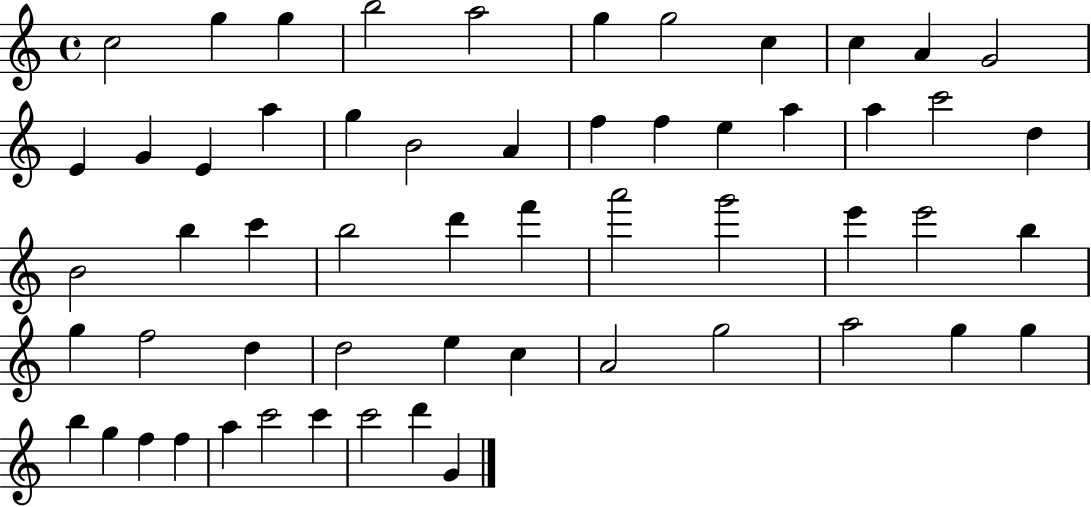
C5/h G5/q G5/q B5/h A5/h G5/q G5/h C5/q C5/q A4/q G4/h E4/q G4/q E4/q A5/q G5/q B4/h A4/q F5/q F5/q E5/q A5/q A5/q C6/h D5/q B4/h B5/q C6/q B5/h D6/q F6/q A6/h G6/h E6/q E6/h B5/q G5/q F5/h D5/q D5/h E5/q C5/q A4/h G5/h A5/h G5/q G5/q B5/q G5/q F5/q F5/q A5/q C6/h C6/q C6/h D6/q G4/q